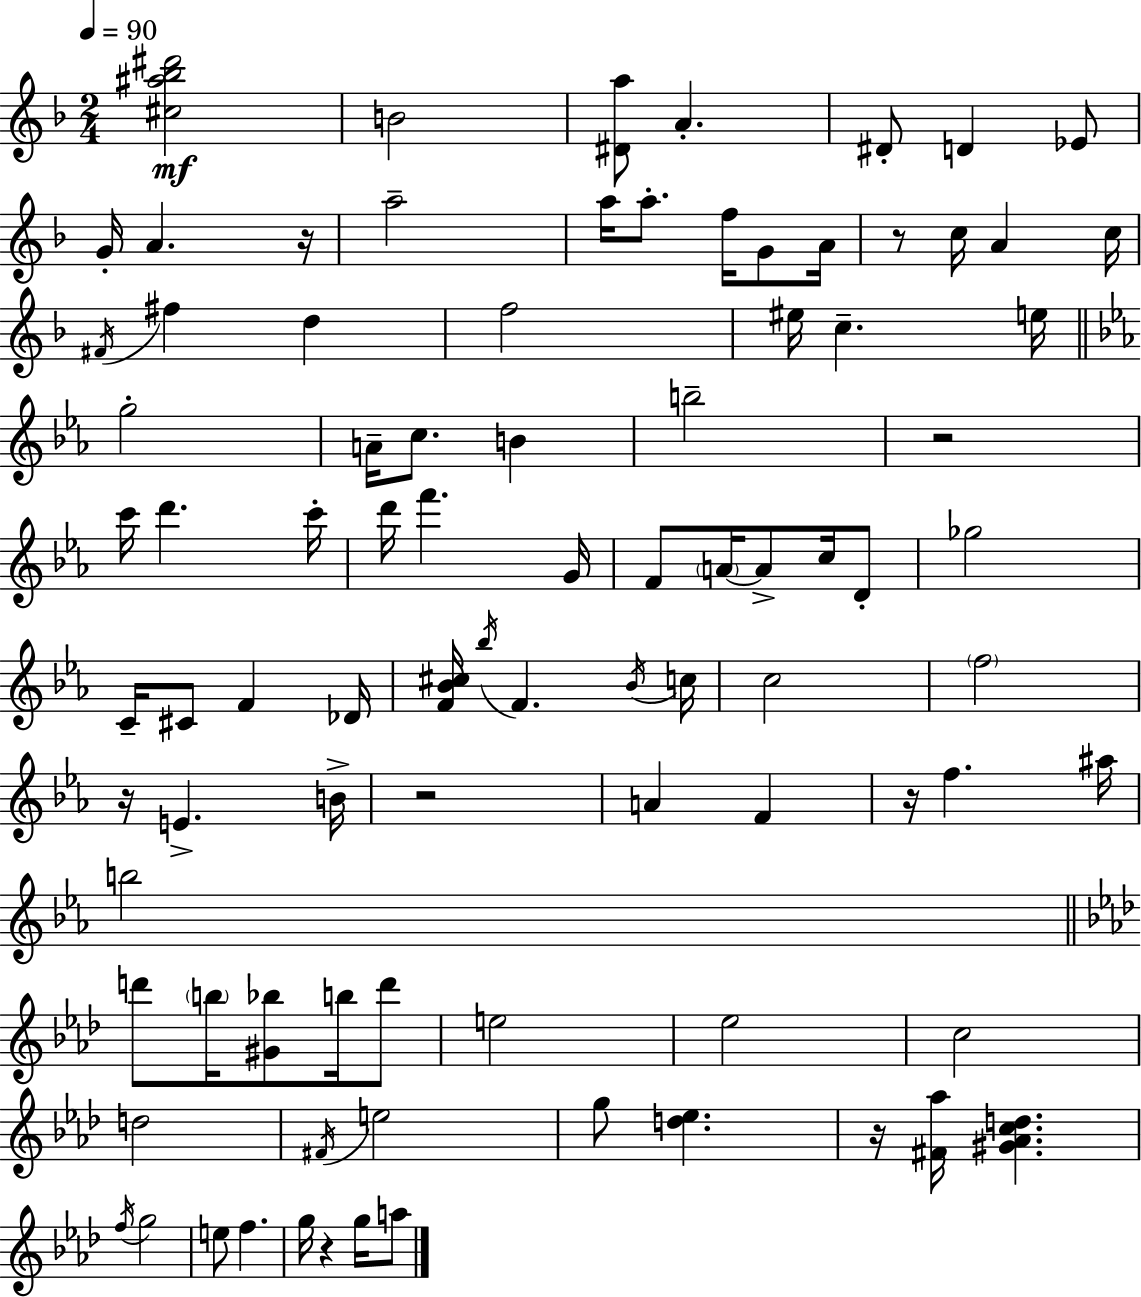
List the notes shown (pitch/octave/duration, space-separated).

[C#5,A#5,Bb5,D#6]/h B4/h [D#4,A5]/e A4/q. D#4/e D4/q Eb4/e G4/s A4/q. R/s A5/h A5/s A5/e. F5/s G4/e A4/s R/e C5/s A4/q C5/s {F#4/s} F#5/q D5/q F5/h E#5/s C5/q. E5/s G5/h A4/s C5/e. B4/q B5/h R/h C6/s D6/q. C6/s D6/s F6/q. G4/s F4/e A4/s A4/e C5/s D4/e Gb5/h C4/s C#4/e F4/q Db4/s [F4,Bb4,C#5]/s {Bb5/s} F4/q. {Bb4/s} C5/s C5/h F5/h R/s E4/q. B4/s R/h A4/q F4/q R/s F5/q. A#5/s B5/h D6/e B5/s [G#4,Bb5]/e B5/s D6/e E5/h Eb5/h C5/h D5/h {F#4/s} E5/h G5/e [D5,Eb5]/q. R/s [F#4,Ab5]/s [G#4,Ab4,C5,D5]/q. {F5/s} G5/h E5/e F5/q. G5/s R/q G5/s A5/e